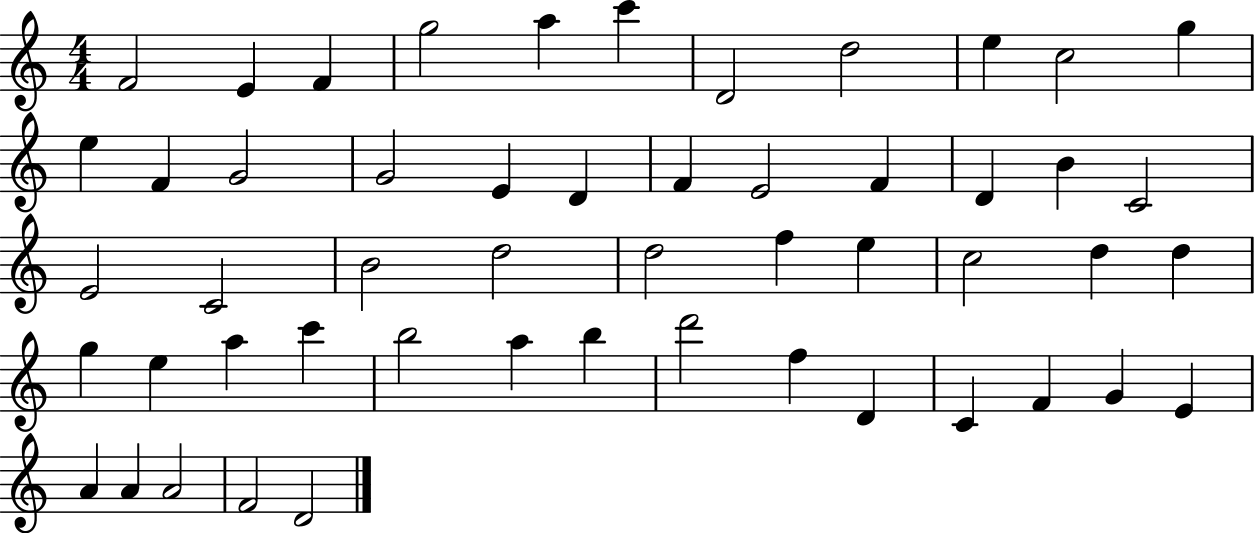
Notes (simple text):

F4/h E4/q F4/q G5/h A5/q C6/q D4/h D5/h E5/q C5/h G5/q E5/q F4/q G4/h G4/h E4/q D4/q F4/q E4/h F4/q D4/q B4/q C4/h E4/h C4/h B4/h D5/h D5/h F5/q E5/q C5/h D5/q D5/q G5/q E5/q A5/q C6/q B5/h A5/q B5/q D6/h F5/q D4/q C4/q F4/q G4/q E4/q A4/q A4/q A4/h F4/h D4/h